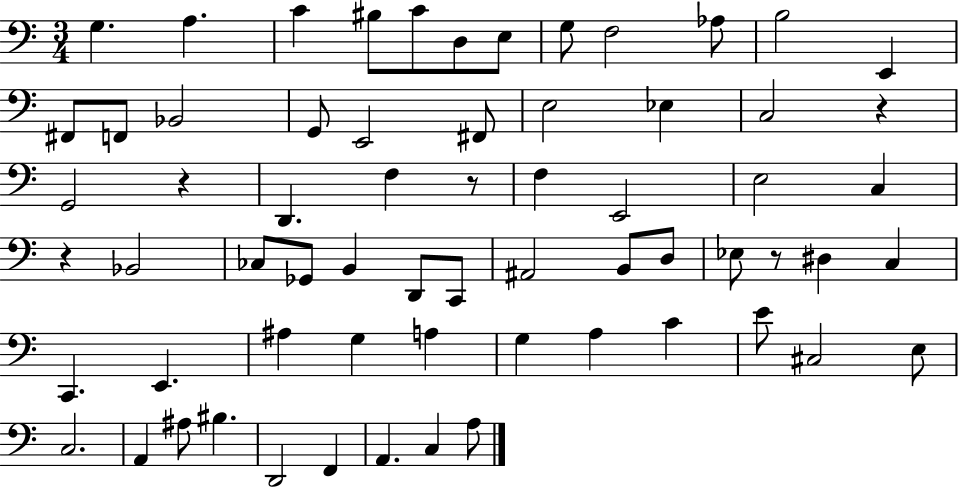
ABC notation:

X:1
T:
M:3/4
L:1/8
K:C clef=bass
G,3 A,3 | C2 ^B, C D, E, | G, F,4 _A, | B,4 E,,2 |
^F,, =F,, _B,,4 | G,, E,,4 ^F,, | E,4 _E,2 | C,4 z2 |
G,,4 z2 | D,,3 F,2 z | F,2 E,,4 | E,4 C,2 |
z2 _B,,4 | _C, _G,, B,,2 D,, =C,, | ^A,,4 B,, D, | _E, z ^D,2 C,2 |
C,,3 E,,3 | ^A,2 G,2 =A,2 | G,2 A,2 C2 | E ^C,4 E, |
C,6 | A,,2 ^A, ^B,3 | D,,4 F,,2 | A,,3 C,2 A, |]